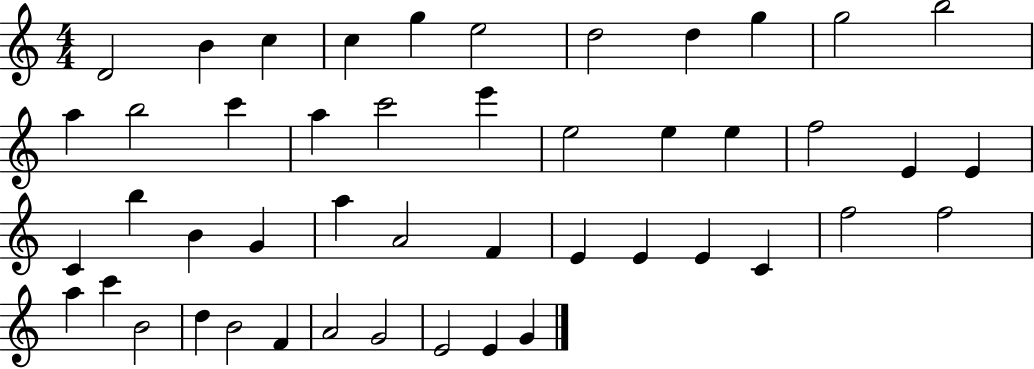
X:1
T:
M:4/4
L:1/8
K:C
D4 B2 c2 | c2 g2 e4 | d4 d2 g2 | g4 b4 |
a2 b4 c'2 | a2 c'4 e'2 | e4 e2 e2 | f4 E2 E2 |
C2 b2 B2 G2 | a2 A4 F2 | E2 E2 E2 C2 | f4 f4 |
a2 c'2 B4 | d2 B4 F2 | A4 G4 | E4 E2 G2 |]